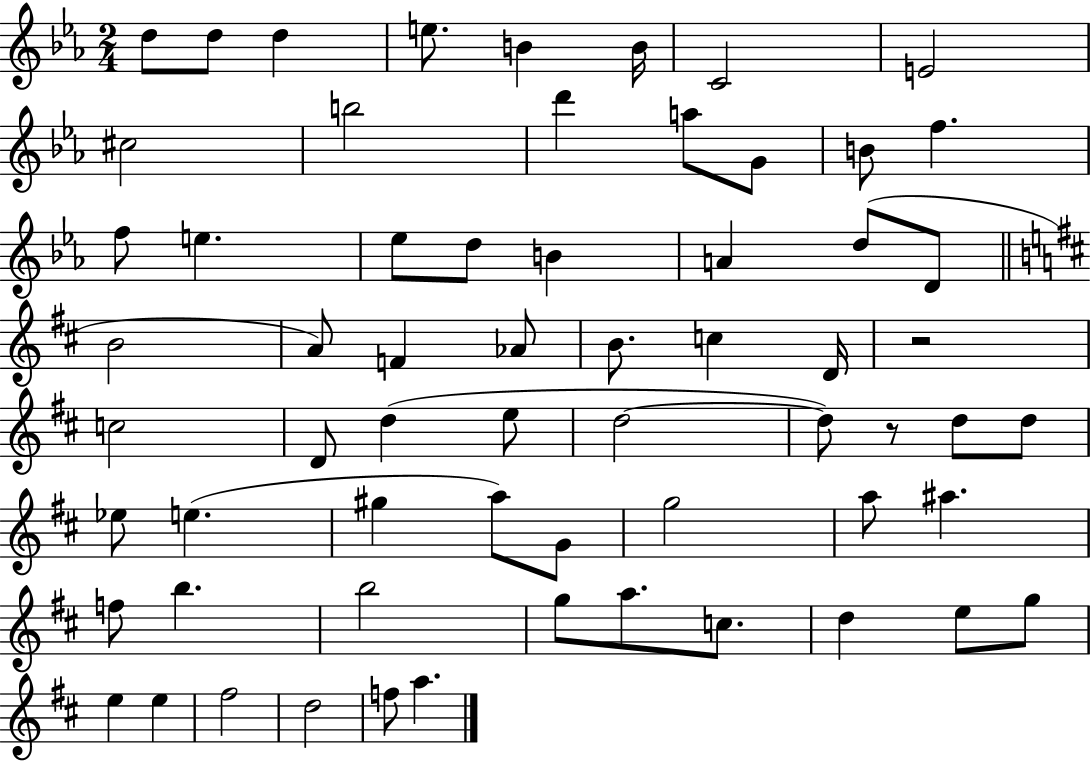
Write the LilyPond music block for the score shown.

{
  \clef treble
  \numericTimeSignature
  \time 2/4
  \key ees \major
  d''8 d''8 d''4 | e''8. b'4 b'16 | c'2 | e'2 | \break cis''2 | b''2 | d'''4 a''8 g'8 | b'8 f''4. | \break f''8 e''4. | ees''8 d''8 b'4 | a'4 d''8( d'8 | \bar "||" \break \key d \major b'2 | a'8) f'4 aes'8 | b'8. c''4 d'16 | r2 | \break c''2 | d'8 d''4( e''8 | d''2~ | d''8) r8 d''8 d''8 | \break ees''8 e''4.( | gis''4 a''8) g'8 | g''2 | a''8 ais''4. | \break f''8 b''4. | b''2 | g''8 a''8. c''8. | d''4 e''8 g''8 | \break e''4 e''4 | fis''2 | d''2 | f''8 a''4. | \break \bar "|."
}